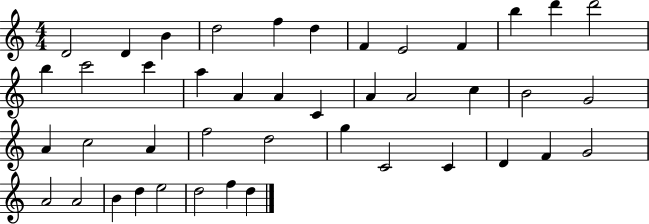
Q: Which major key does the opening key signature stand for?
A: C major